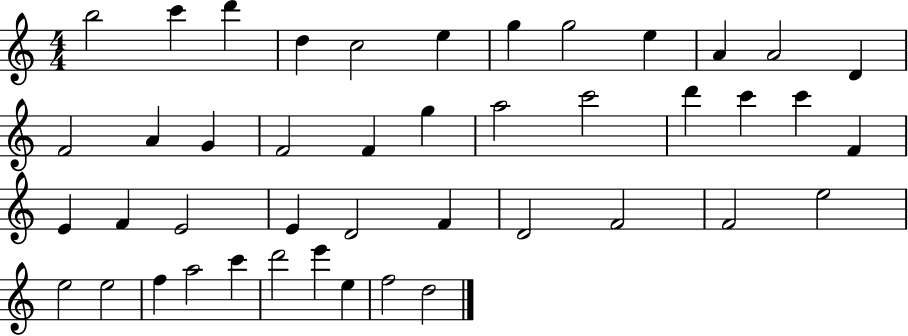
{
  \clef treble
  \numericTimeSignature
  \time 4/4
  \key c \major
  b''2 c'''4 d'''4 | d''4 c''2 e''4 | g''4 g''2 e''4 | a'4 a'2 d'4 | \break f'2 a'4 g'4 | f'2 f'4 g''4 | a''2 c'''2 | d'''4 c'''4 c'''4 f'4 | \break e'4 f'4 e'2 | e'4 d'2 f'4 | d'2 f'2 | f'2 e''2 | \break e''2 e''2 | f''4 a''2 c'''4 | d'''2 e'''4 e''4 | f''2 d''2 | \break \bar "|."
}